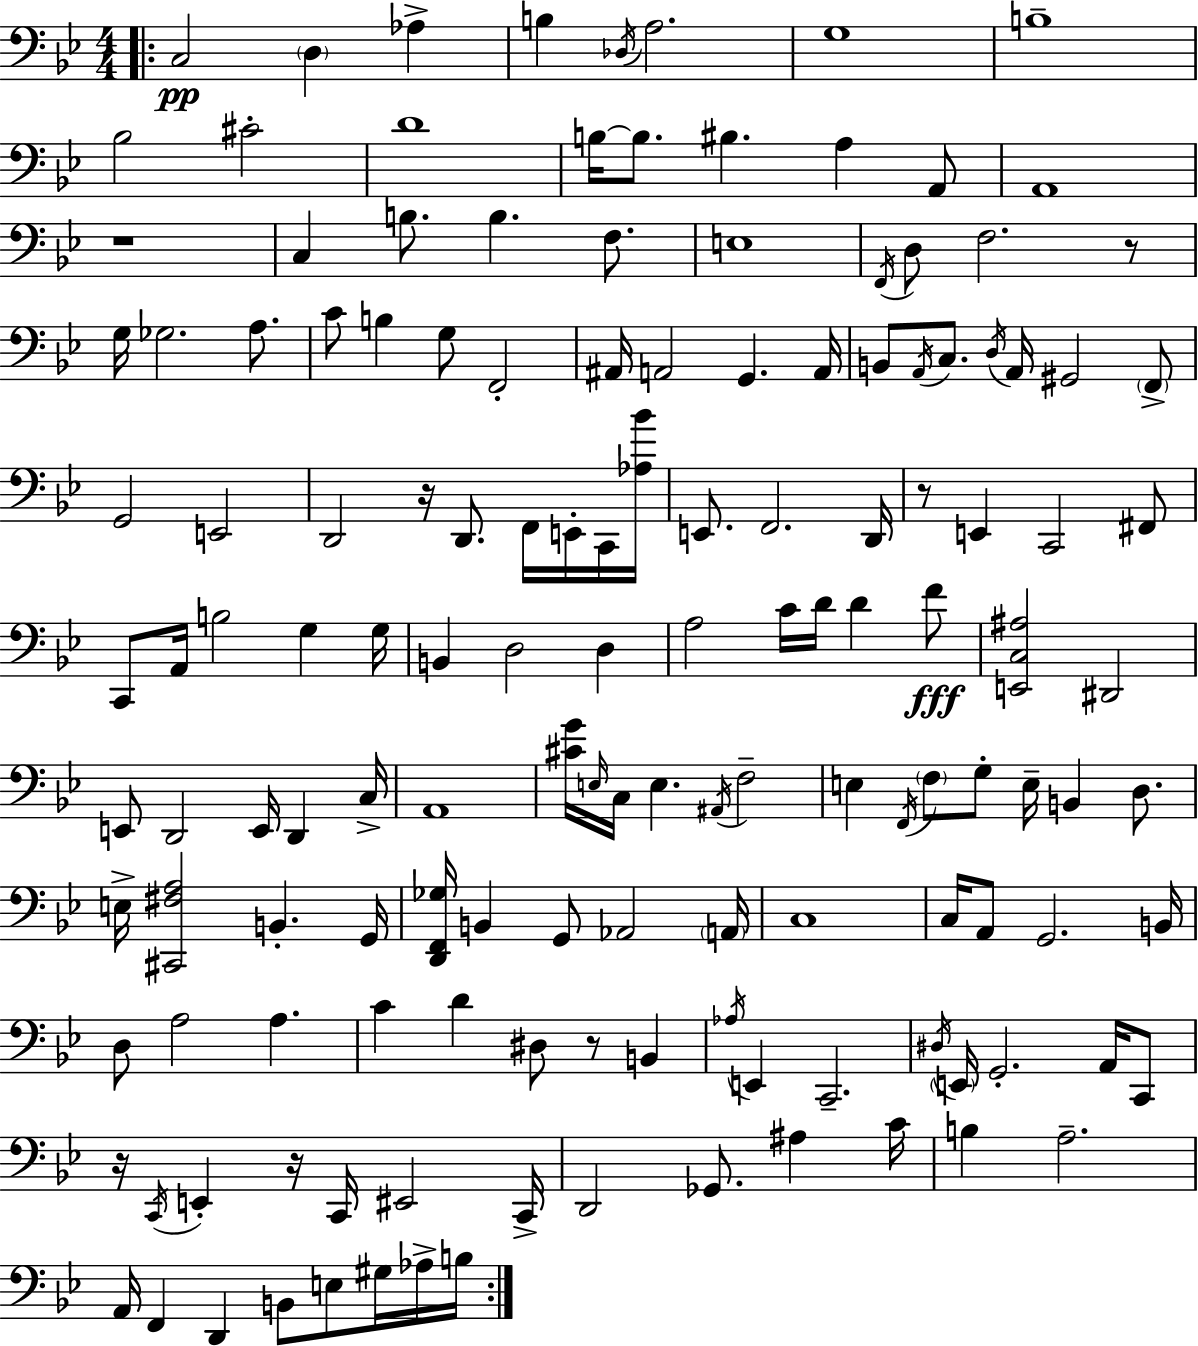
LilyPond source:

{
  \clef bass
  \numericTimeSignature
  \time 4/4
  \key bes \major
  \repeat volta 2 { \bar ".|:" c2\pp \parenthesize d4 aes4-> | b4 \acciaccatura { des16 } a2. | g1 | b1-- | \break bes2 cis'2-. | d'1 | b16~ b8. bis4. a4 a,8 | a,1 | \break r1 | c4 b8. b4. f8. | e1 | \acciaccatura { f,16 } d8 f2. r8 | \break g16 ges2. a8. | c'8 b4 g8 f,2-. | ais,16 a,2 g,4. a,16 | b,8 \acciaccatura { a,16 } c8. \acciaccatura { d16 } a,16 gis,2 \parenthesize f,8-> | \break g,2 e,2 | d,2 r16 d,8. f,16 e,16-. c,16 <aes bes'>16 | e,8. f,2. d,16 | r8 e,4 c,2 fis,8 | \break c,8 a,16 b2 g4 g16 | b,4 d2 d4 | a2 c'16 d'16 d'4 f'8\fff | <e, c ais>2 dis,2 | \break e,8 d,2 e,16 d,4 c16-> | a,1 | <cis' g'>16 \grace { e16 } c16 e4. \acciaccatura { ais,16 } f2-- | e4 \acciaccatura { f,16 } \parenthesize f8 g8-. e16-- b,4 d8. | \break e16-> <cis, fis a>2 b,4.-. g,16 | <d, f, ges>16 b,4 g,8 aes,2 \parenthesize a,16 | c1 | c16 a,8 g,2. b,16 | \break d8 a2 a4. | c'4 d'4 dis8 r8 b,4 | \acciaccatura { aes16 } e,4 c,2.-- | \acciaccatura { dis16 } \parenthesize e,16 g,2.-. a,16 c,8 | \break r16 \acciaccatura { c,16 } e,4-. r16 c,16 eis,2 c,16-> | d,2 ges,8. ais4 c'16 | b4 a2.-- | a,16 f,4 d,4 b,8 e8 gis16 aes16-> b16 | \break }
}